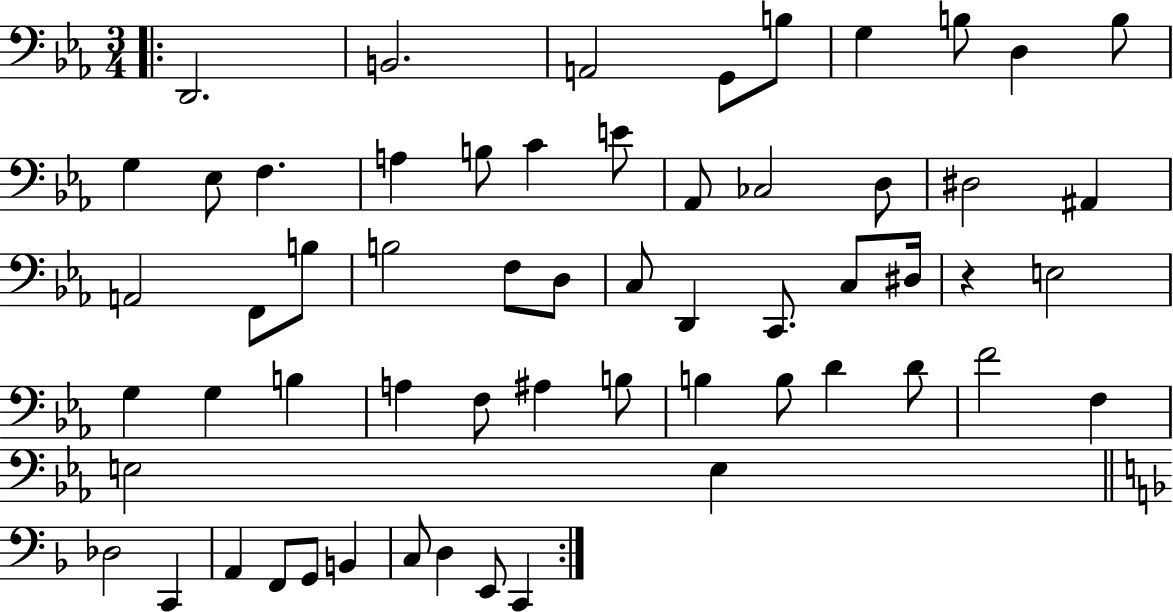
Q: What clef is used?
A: bass